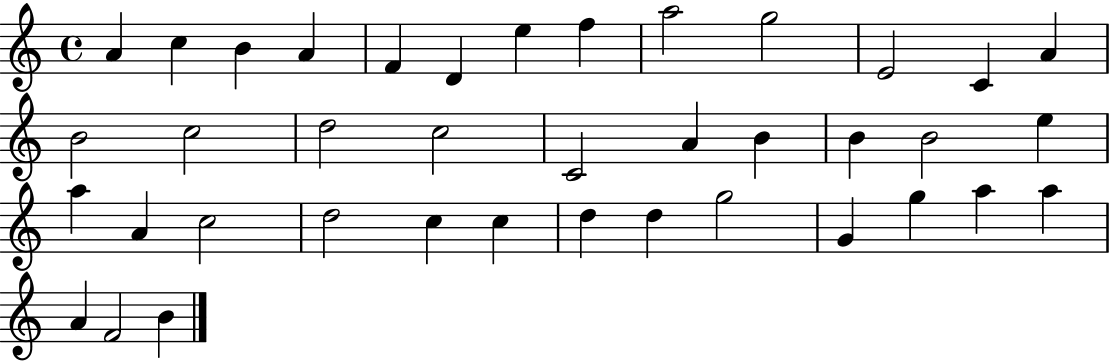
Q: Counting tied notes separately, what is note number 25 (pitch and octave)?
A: A4